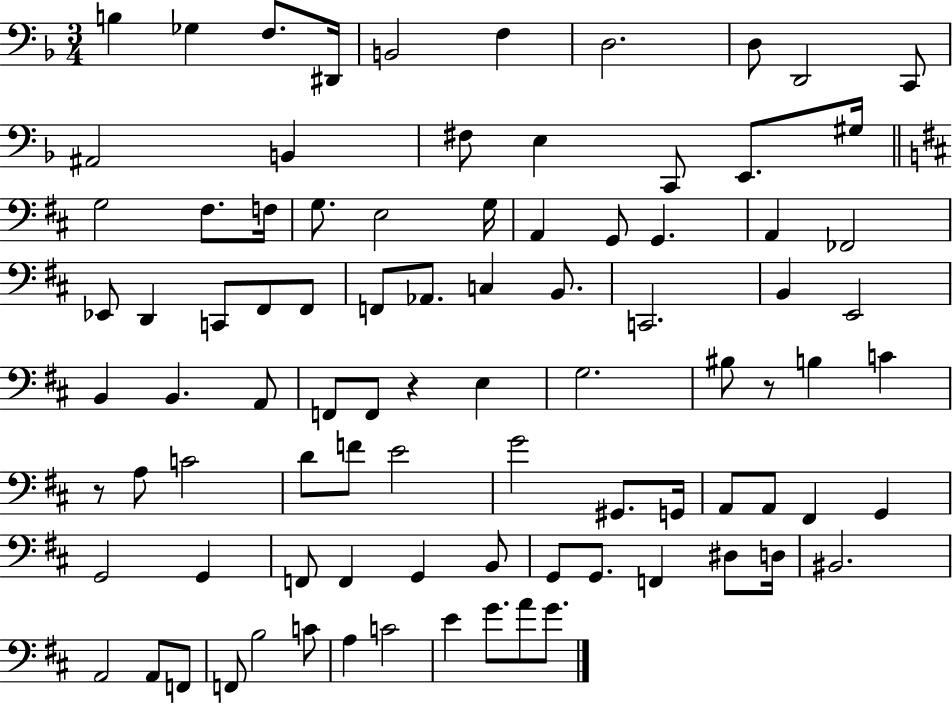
{
  \clef bass
  \numericTimeSignature
  \time 3/4
  \key f \major
  b4 ges4 f8. dis,16 | b,2 f4 | d2. | d8 d,2 c,8 | \break ais,2 b,4 | fis8 e4 c,8 e,8. gis16 | \bar "||" \break \key d \major g2 fis8. f16 | g8. e2 g16 | a,4 g,8 g,4. | a,4 fes,2 | \break ees,8 d,4 c,8 fis,8 fis,8 | f,8 aes,8. c4 b,8. | c,2. | b,4 e,2 | \break b,4 b,4. a,8 | f,8 f,8 r4 e4 | g2. | bis8 r8 b4 c'4 | \break r8 a8 c'2 | d'8 f'8 e'2 | g'2 gis,8. g,16 | a,8 a,8 fis,4 g,4 | \break g,2 g,4 | f,8 f,4 g,4 b,8 | g,8 g,8. f,4 dis8 d16 | bis,2. | \break a,2 a,8 f,8 | f,8 b2 c'8 | a4 c'2 | e'4 g'8. a'8 g'8. | \break \bar "|."
}